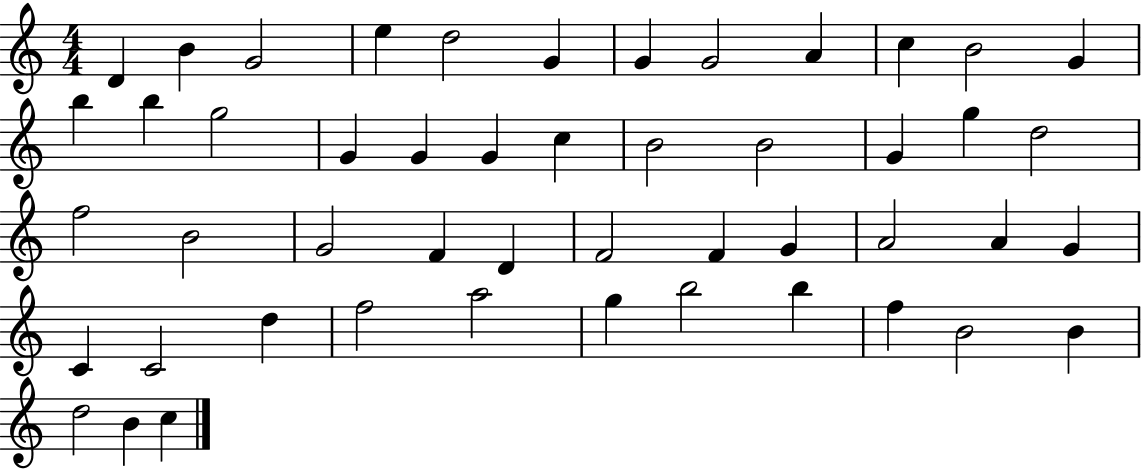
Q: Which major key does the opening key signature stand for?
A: C major